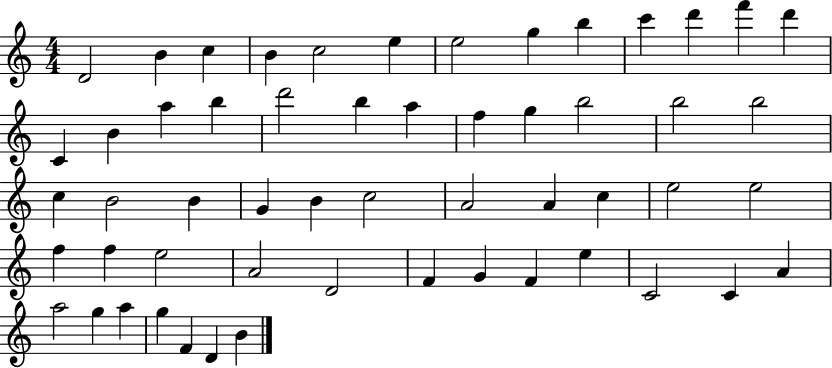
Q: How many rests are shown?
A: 0